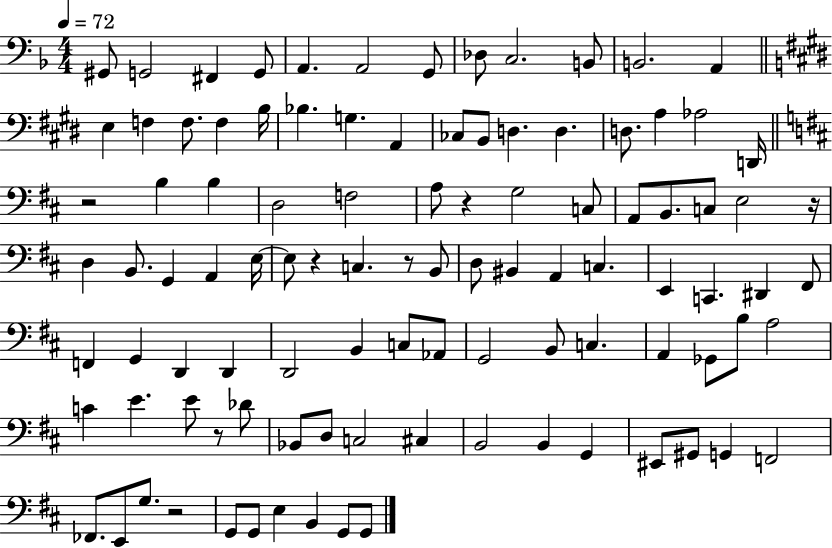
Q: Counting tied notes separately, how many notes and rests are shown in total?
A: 101